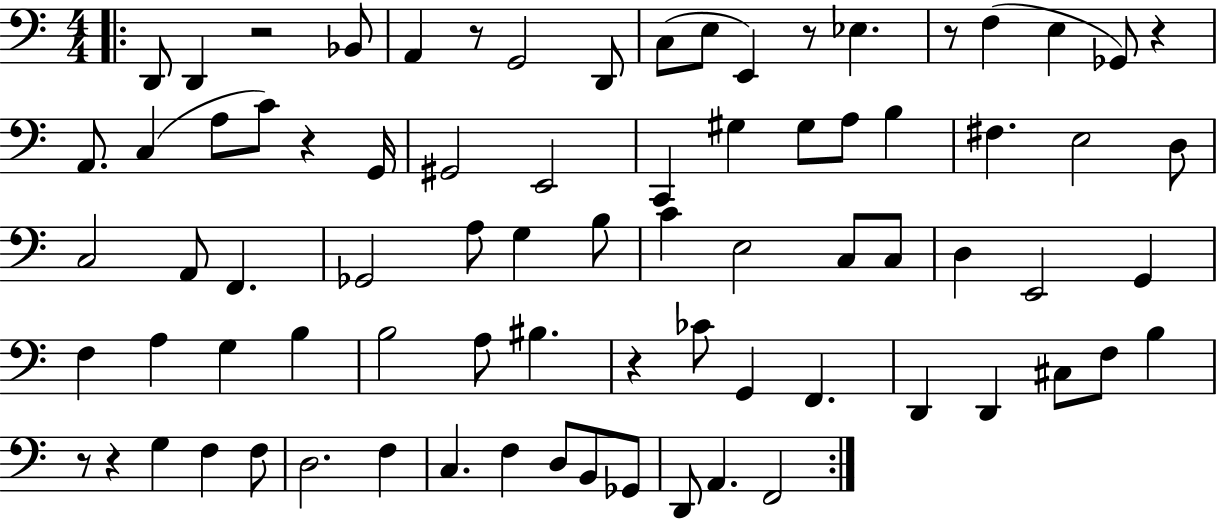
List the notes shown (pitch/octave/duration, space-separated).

D2/e D2/q R/h Bb2/e A2/q R/e G2/h D2/e C3/e E3/e E2/q R/e Eb3/q. R/e F3/q E3/q Gb2/e R/q A2/e. C3/q A3/e C4/e R/q G2/s G#2/h E2/h C2/q G#3/q G#3/e A3/e B3/q F#3/q. E3/h D3/e C3/h A2/e F2/q. Gb2/h A3/e G3/q B3/e C4/q E3/h C3/e C3/e D3/q E2/h G2/q F3/q A3/q G3/q B3/q B3/h A3/e B#3/q. R/q Cb4/e G2/q F2/q. D2/q D2/q C#3/e F3/e B3/q R/e R/q G3/q F3/q F3/e D3/h. F3/q C3/q. F3/q D3/e B2/e Gb2/e D2/e A2/q. F2/h